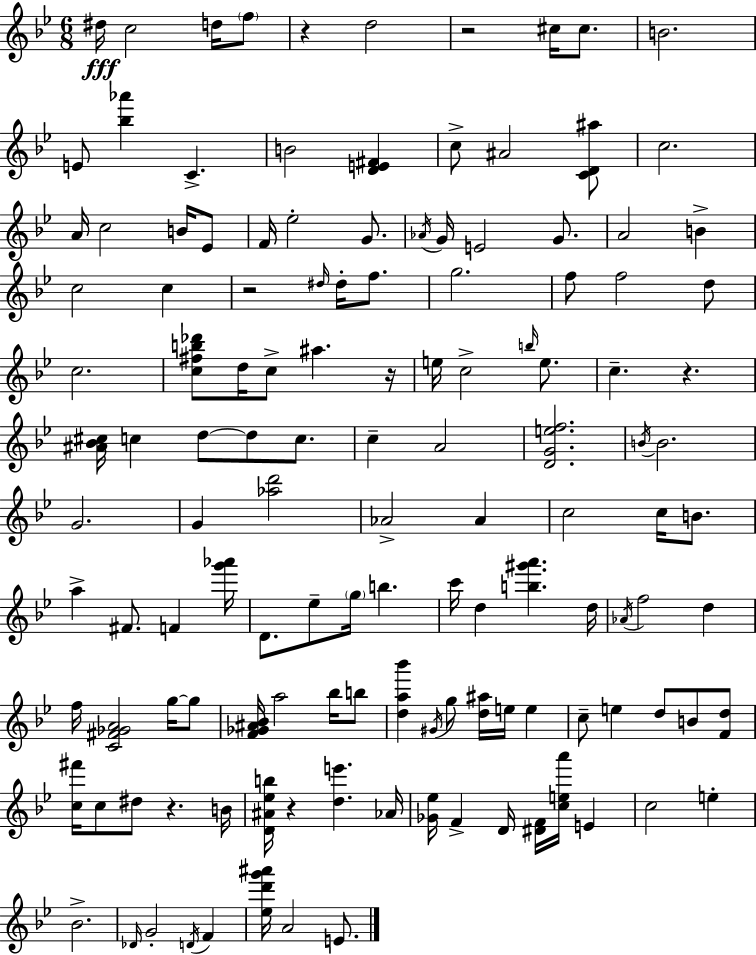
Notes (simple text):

D#5/s C5/h D5/s F5/e R/q D5/h R/h C#5/s C#5/e. B4/h. E4/e [Bb5,Ab6]/q C4/q. B4/h [D4,E4,F#4]/q C5/e A#4/h [C4,D4,A#5]/e C5/h. A4/s C5/h B4/s Eb4/e F4/s Eb5/h G4/e. {Ab4/s} G4/s E4/h G4/e. A4/h B4/q C5/h C5/q R/h {D#5/s} D#5/s F5/e. G5/h. F5/e F5/h D5/e C5/h. [C5,F#5,B5,Db6]/e D5/s C5/e A#5/q. R/s E5/s C5/h {B5/s} E5/e. C5/q. R/q. [A#4,Bb4,C#5]/s C5/q D5/e D5/e C5/e. C5/q A4/h [D4,G4,E5,F5]/h. {B4/s} B4/h. G4/h. G4/q [Ab5,D6]/h Ab4/h Ab4/q C5/h C5/s B4/e. A5/q F#4/e. F4/q [G6,Ab6]/s D4/e. Eb5/e G5/s B5/q. C6/s D5/q [B5,G#6,A6]/q. D5/s {Ab4/s} F5/h D5/q F5/s [C4,F#4,Gb4,A4]/h G5/s G5/e [F4,Gb4,A#4,Bb4]/s A5/h Bb5/s B5/e [D5,A5,Bb6]/q {G#4/s} G5/e [D5,A#5]/s E5/s E5/q C5/e E5/q D5/e B4/e [F4,D5]/e [C5,F#6]/s C5/e D#5/e R/q. B4/s [D4,A#4,Eb5,B5]/s R/q [D5,E6]/q. Ab4/s [Gb4,Eb5]/s F4/q D4/s [D#4,F4]/s [C5,E5,A6]/s E4/q C5/h E5/q Bb4/h. {Db4/s} G4/h {D4/s} F4/q [Eb5,D6,G6,A#6]/s A4/h E4/e.